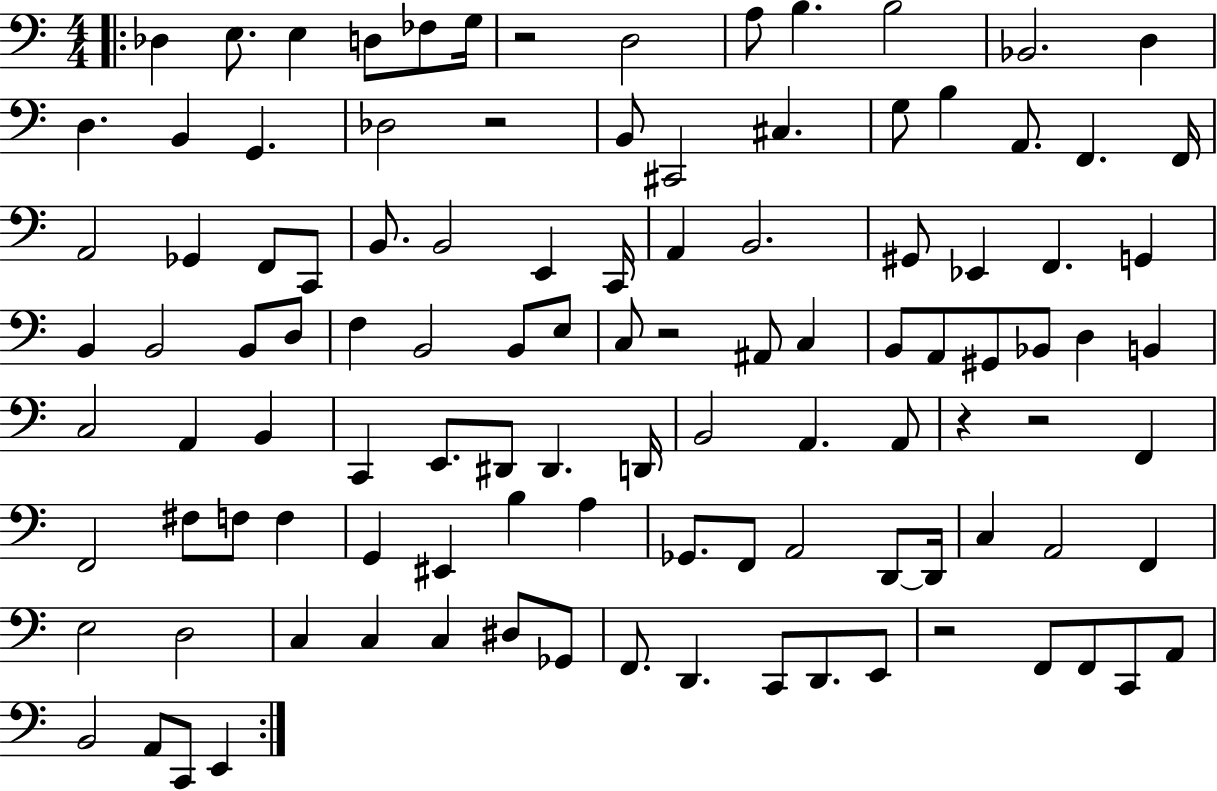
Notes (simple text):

Db3/q E3/e. E3/q D3/e Fb3/e G3/s R/h D3/h A3/e B3/q. B3/h Bb2/h. D3/q D3/q. B2/q G2/q. Db3/h R/h B2/e C#2/h C#3/q. G3/e B3/q A2/e. F2/q. F2/s A2/h Gb2/q F2/e C2/e B2/e. B2/h E2/q C2/s A2/q B2/h. G#2/e Eb2/q F2/q. G2/q B2/q B2/h B2/e D3/e F3/q B2/h B2/e E3/e C3/e R/h A#2/e C3/q B2/e A2/e G#2/e Bb2/e D3/q B2/q C3/h A2/q B2/q C2/q E2/e. D#2/e D#2/q. D2/s B2/h A2/q. A2/e R/q R/h F2/q F2/h F#3/e F3/e F3/q G2/q E#2/q B3/q A3/q Gb2/e. F2/e A2/h D2/e D2/s C3/q A2/h F2/q E3/h D3/h C3/q C3/q C3/q D#3/e Gb2/e F2/e. D2/q. C2/e D2/e. E2/e R/h F2/e F2/e C2/e A2/e B2/h A2/e C2/e E2/q